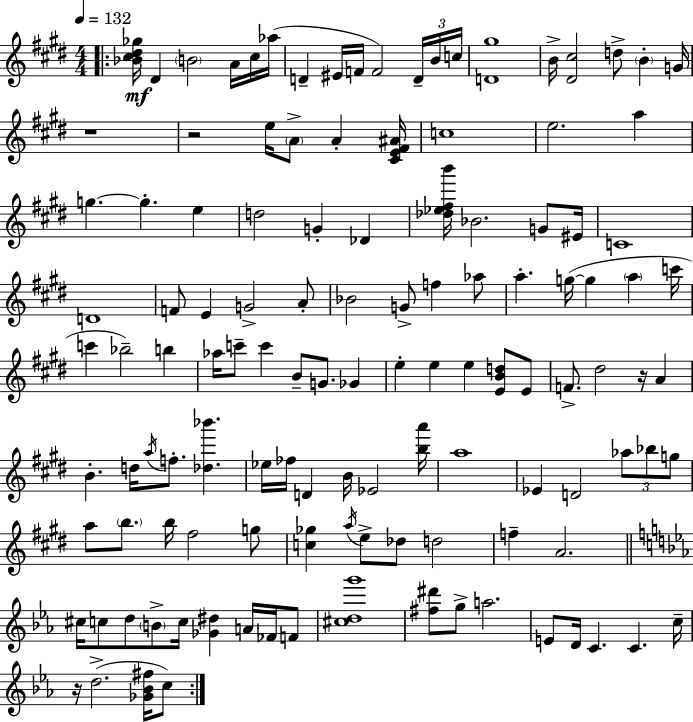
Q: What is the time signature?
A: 4/4